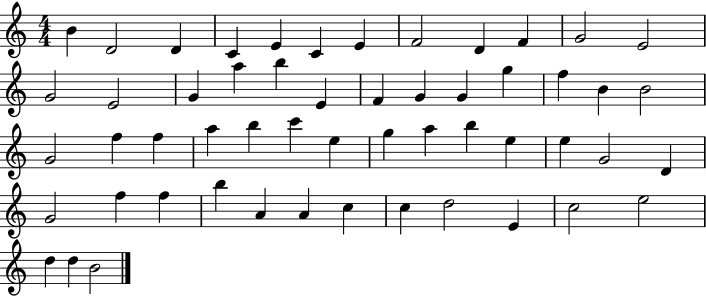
B4/q D4/h D4/q C4/q E4/q C4/q E4/q F4/h D4/q F4/q G4/h E4/h G4/h E4/h G4/q A5/q B5/q E4/q F4/q G4/q G4/q G5/q F5/q B4/q B4/h G4/h F5/q F5/q A5/q B5/q C6/q E5/q G5/q A5/q B5/q E5/q E5/q G4/h D4/q G4/h F5/q F5/q B5/q A4/q A4/q C5/q C5/q D5/h E4/q C5/h E5/h D5/q D5/q B4/h